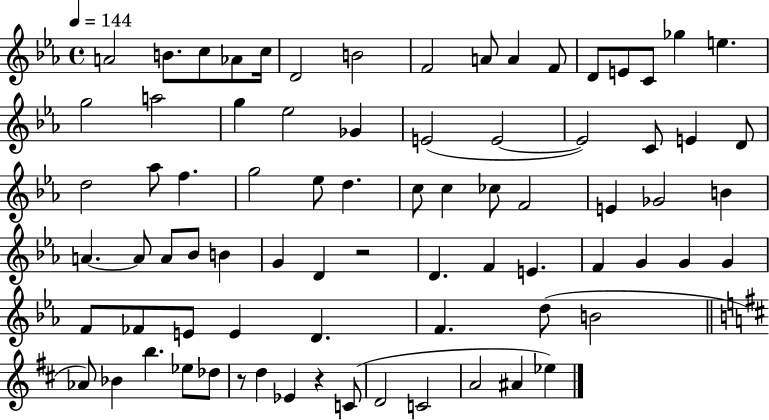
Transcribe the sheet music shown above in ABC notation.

X:1
T:
M:C
L:1/8
Q:1/4=144
K:Eb
=A4 =B3/2 c _A c/2 | D4 =B4 | F4 =A =A2 F | D =E C _g2 =e3 |
g4 =a4 | g2 e4 _G2 | (=E4 =E4- | =E4) C =E2 D |
d4 a f3 | g4 e d3 | c c2 _c F4 | =E2 _G4 =B2 |
=A3- =A =A B =B2 | G2 D2 z4 | D3 F2 =E3 | F2 G2 G2 G2 |
F _F =E =E2 D3 | F3 (d =B4 ||
K:Bm
_A) _B2 =b3 _e _d | z d2 _E2 z2 (=C | D4 =C4 | A4 ^A2 _e2) |]